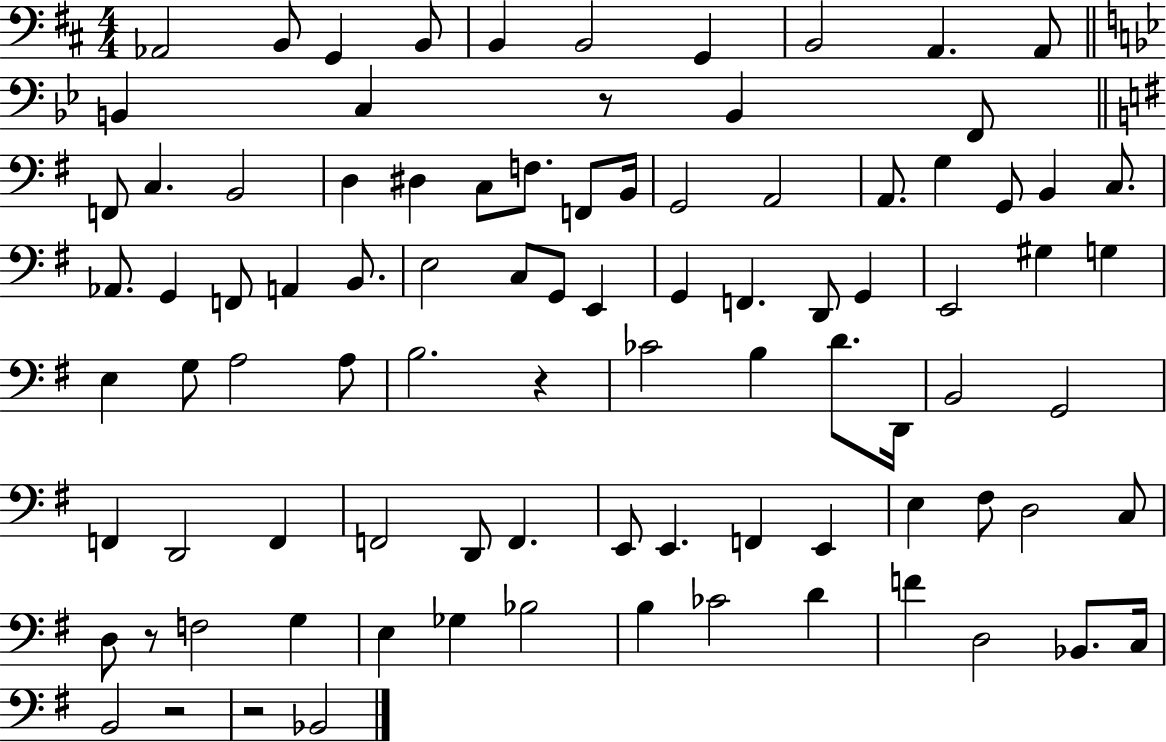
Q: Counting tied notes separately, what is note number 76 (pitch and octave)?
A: Gb3